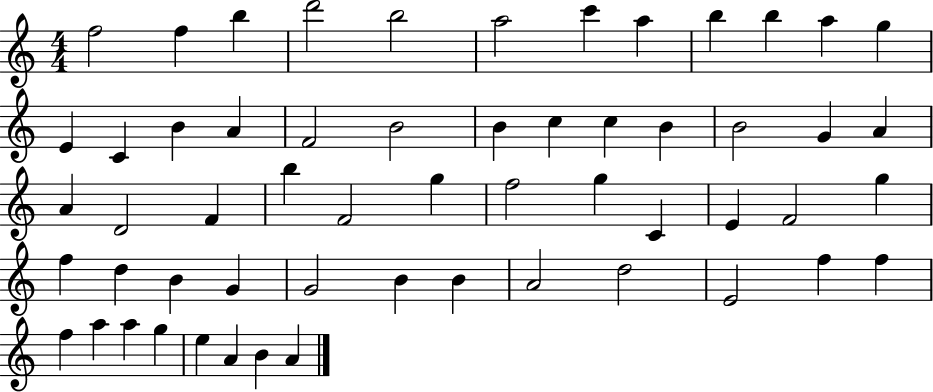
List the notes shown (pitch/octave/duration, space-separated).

F5/h F5/q B5/q D6/h B5/h A5/h C6/q A5/q B5/q B5/q A5/q G5/q E4/q C4/q B4/q A4/q F4/h B4/h B4/q C5/q C5/q B4/q B4/h G4/q A4/q A4/q D4/h F4/q B5/q F4/h G5/q F5/h G5/q C4/q E4/q F4/h G5/q F5/q D5/q B4/q G4/q G4/h B4/q B4/q A4/h D5/h E4/h F5/q F5/q F5/q A5/q A5/q G5/q E5/q A4/q B4/q A4/q